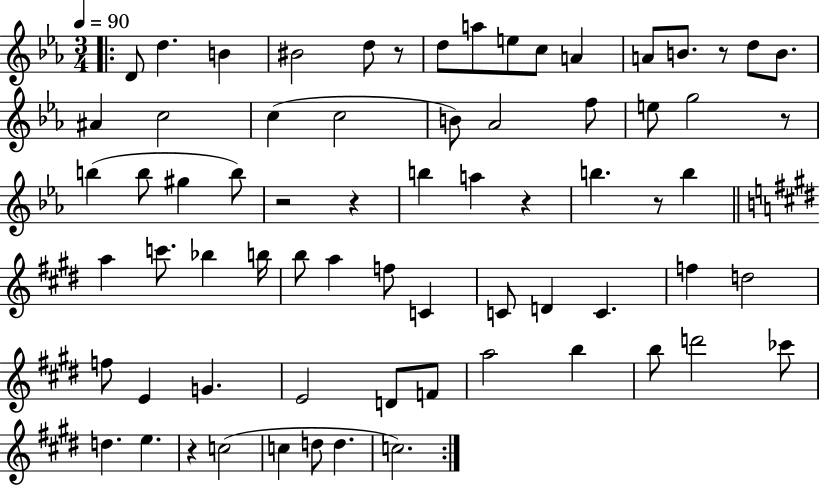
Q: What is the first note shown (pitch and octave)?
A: D4